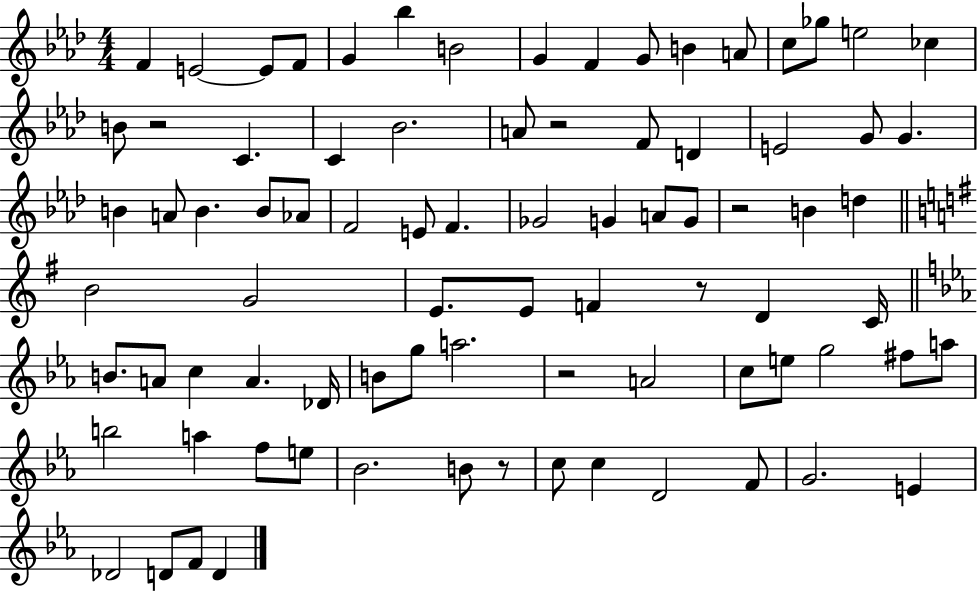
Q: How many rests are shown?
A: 6